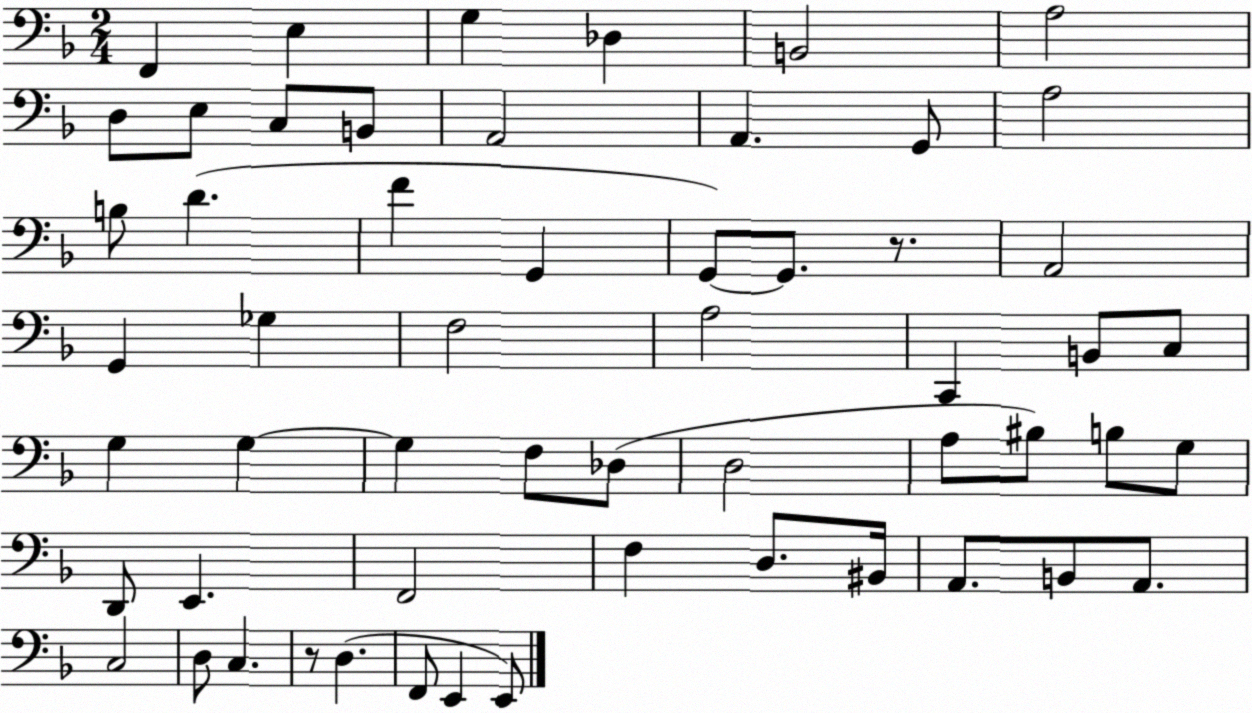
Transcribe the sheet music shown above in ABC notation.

X:1
T:
M:2/4
L:1/8
K:F clef=bass
F,,2 E,2 | G,2 _D,2 | =B,,4 | A,4 |
D, E, C, =B,, | A,,4 | A,,3 G,, | A,4 |
=B, (D3 | F2 G,,2 | G,,-) G,,3/2 z3/2 | A,,4 |
G,,2 _G,2 | F,4 | A,4 | C,,2 =B,, C, |
G,2 G,2- | G,2 F, (_D, | D,4 | A, ^B,) =B, G, |
D,, E,,3 | F,,4 | F,2 D,3/2 ^B,,/2 | A,,3/2 =B,, A,,3/2 |
C,4 | D, C,3 | z (D,3 | F,, E,,2 E,,) |]